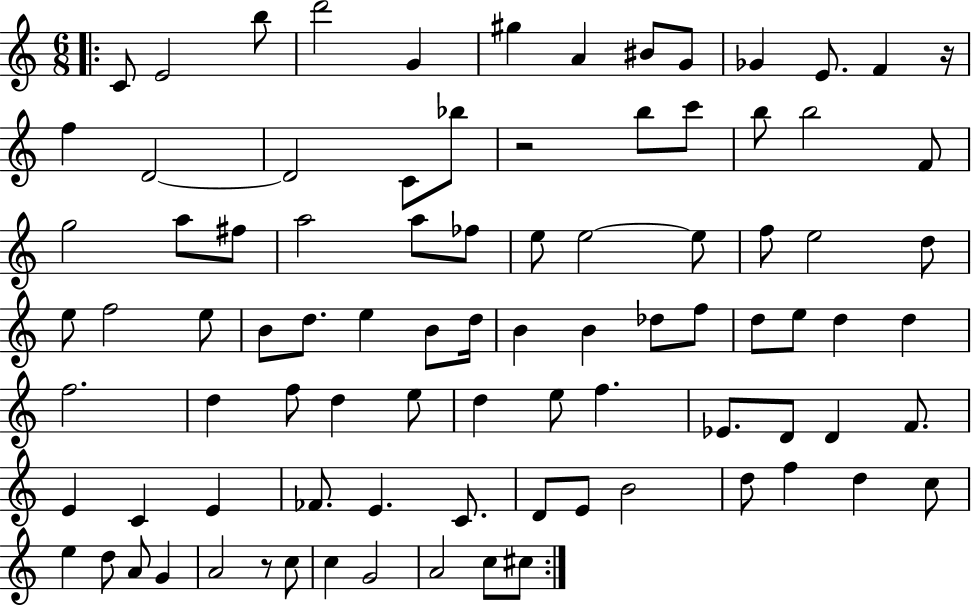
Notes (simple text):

C4/e E4/h B5/e D6/h G4/q G#5/q A4/q B#4/e G4/e Gb4/q E4/e. F4/q R/s F5/q D4/h D4/h C4/e Bb5/e R/h B5/e C6/e B5/e B5/h F4/e G5/h A5/e F#5/e A5/h A5/e Fb5/e E5/e E5/h E5/e F5/e E5/h D5/e E5/e F5/h E5/e B4/e D5/e. E5/q B4/e D5/s B4/q B4/q Db5/e F5/e D5/e E5/e D5/q D5/q F5/h. D5/q F5/e D5/q E5/e D5/q E5/e F5/q. Eb4/e. D4/e D4/q F4/e. E4/q C4/q E4/q Fb4/e. E4/q. C4/e. D4/e E4/e B4/h D5/e F5/q D5/q C5/e E5/q D5/e A4/e G4/q A4/h R/e C5/e C5/q G4/h A4/h C5/e C#5/e